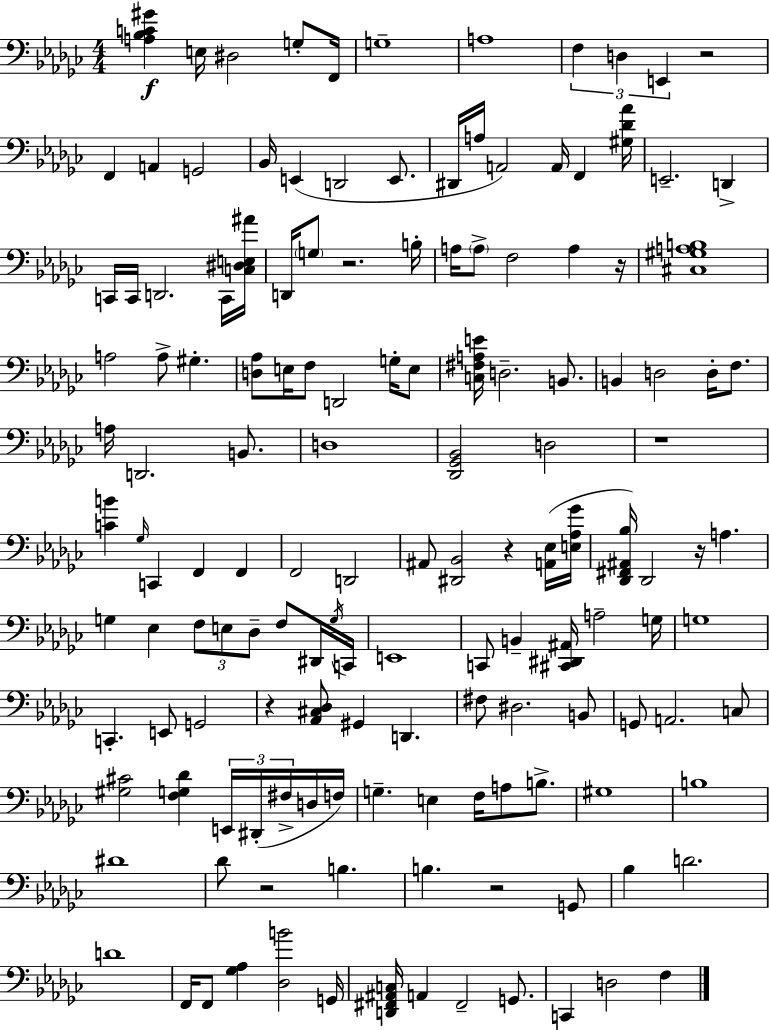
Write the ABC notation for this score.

X:1
T:
M:4/4
L:1/8
K:Ebm clef=bass
!f![=A,B,=C^G]2 =E,/2 ^D,4 .=G, F,,/2 | !tenuto!=G,8 | =A,8 | (3F,2 =D,2 =E,,2 z4 |
F,,2 =A,,2 =G,,4 | B,,/2 (=E,,2 =D,,4 =E,,3/2 | ^D,,/2 =A,/2 =A,,4) =A,,/2 F,,2 [^G,_D_A]/2 | !tenuto!=E,,6 !accent!=D,,2 |
=C,,/2 =C,,/2 =D,,6 =C,,/2 [=C,^D,=E,^A]/2 | =D,,/2 =G, z6 .=B,/2 | =A,/2 !accent!=A, F,4 =A,2 z/2 | [^C,^G,=A,=B,]8 |
=A,4 !accent!=A, .^G,3 | [=D,A,] =E,/2 F, =D,,4 .=G,/2 =E, | [=C,^F,=A,=E]/2 !tenuto!=D,6 =B,,3/2 | =B,,2 =D,4 .=D,/2 F,3/2 |
=A,/2 =D,,6 =B,,3/2 | =D,8 | [D,,G,,B,,]4 =D,4 | z8 |
[=C=B]2 {G,/2} =C,,2 F,,2 F,,2 | F,,4 =D,,4 | ^A,, [^D,,B,,]4 z2 ([=A,,E,]/2 [=E,_A,G]/2 | [D,,^F,,^A,,B,]/2) D,,4 z/2 =A,3 |
=G,2 E,2 (3F, =E, !tenuto!D, F, ^D,,/2 {/=G,/2} =C,,/2 | =E,,8 | =C,, !tenuto!=B,,2 [^C,,^D,,^A,,]/2 !tenuto!=A,4 =G,/2 | =G,8 |
.=C,,3 =E,, =G,,4 | z2 [A,,^C,D,] ^G,,2 =D,,3 | ^F, ^D,6 =B,, | =G,, =A,,6 =C, |
[^G,^C]4 [F,=G,D]2 (3=E,,/2 (.^D,,/2 !accent!^F,/2 =D,/2 =F,/2) | !tenuto!=G,3 =E,2 F,/2 =A, !accent!=B,3/2 | ^G,8 | =B,8 |
^D8 | D z4 =B,3 | =B,3 z4 =G,, | B,2 =D6 |
=D8 | F,,/2 F,, [G,A,]2 [D,=B]4 =G,,/2 | [=D,,^F,,^A,,=C,]/2 =A,,2 !tenuto!^F,,4 =G,,3/2 | =C,,2 =D,4 F,2 |]